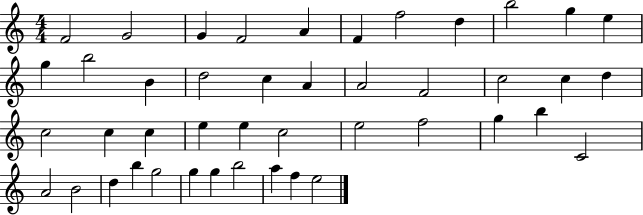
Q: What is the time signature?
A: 4/4